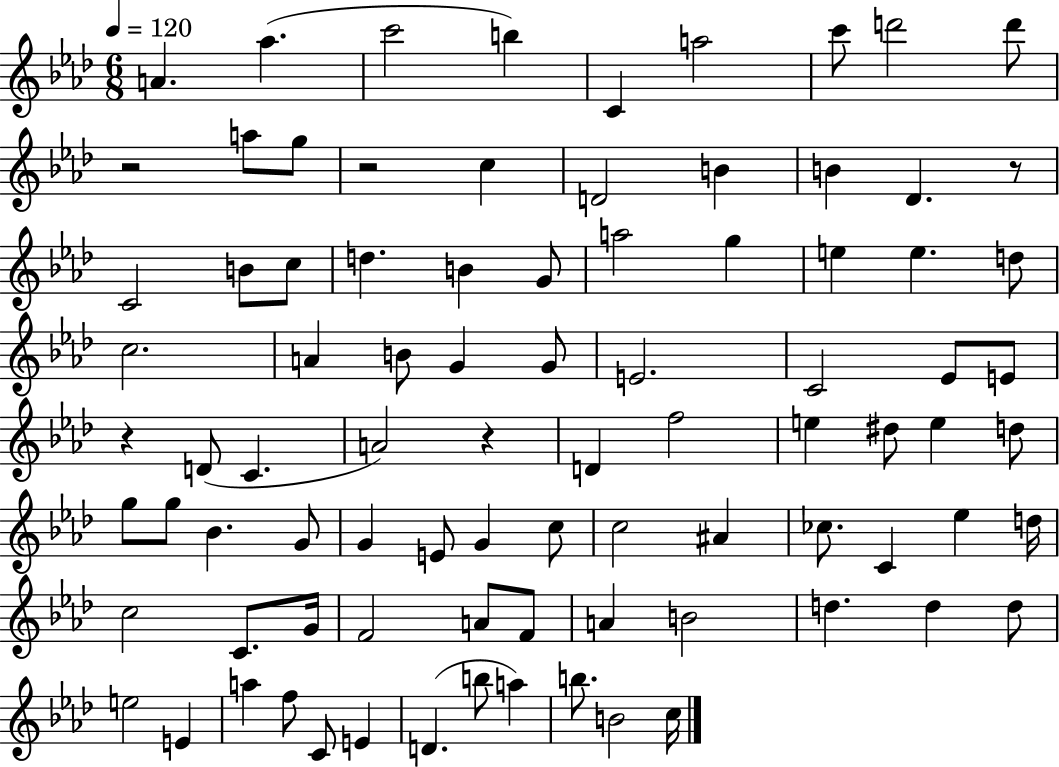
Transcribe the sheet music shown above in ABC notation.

X:1
T:
M:6/8
L:1/8
Q:1/4=120
K:Ab
=A3 (_a3 | c'4 =b2) | C2 =a4 | c' =d'4 =d' |
z4 =a g | z4 c2 | =D4 =B2 | =B2 D3 z |
C4 =B c | =d3 =B2 G | =a4 g2 | =e2 =e3 =d |
c6 | =A2 =B G2 G | =E6 | C4 E =E |
z2 (=D C3 | =A4) z2 | =D2 f4 | =e2 ^d =e2 =d |
g g B3 G | G2 =E G2 c | c4 ^A2 | _c3/2 =C2 e2 =d/2 |
c4 C3/2 G/2 | F4 =A F | =A2 =B4 | =d3 =d2 =d |
=e4 =E2 | =a2 f C =E2 | (=D3 =b =a2) | =b3/2 =B4 c/2 |]